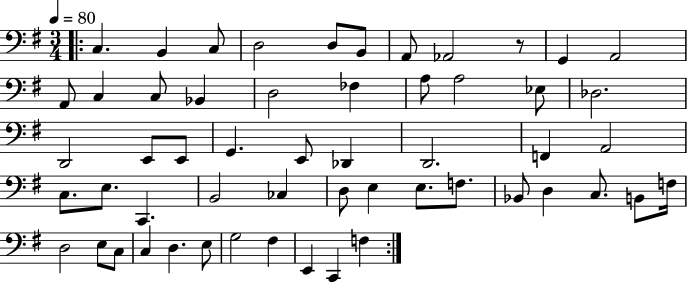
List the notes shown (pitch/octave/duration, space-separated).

C3/q. B2/q C3/e D3/h D3/e B2/e A2/e Ab2/h R/e G2/q A2/h A2/e C3/q C3/e Bb2/q D3/h Fb3/q A3/e A3/h Eb3/e Db3/h. D2/h E2/e E2/e G2/q. E2/e Db2/q D2/h. F2/q A2/h C3/e. E3/e. C2/q. B2/h Cb3/q D3/e E3/q E3/e. F3/e. Bb2/e D3/q C3/e. B2/e F3/s D3/h E3/e C3/e C3/q D3/q. E3/e G3/h F#3/q E2/q C2/q F3/q